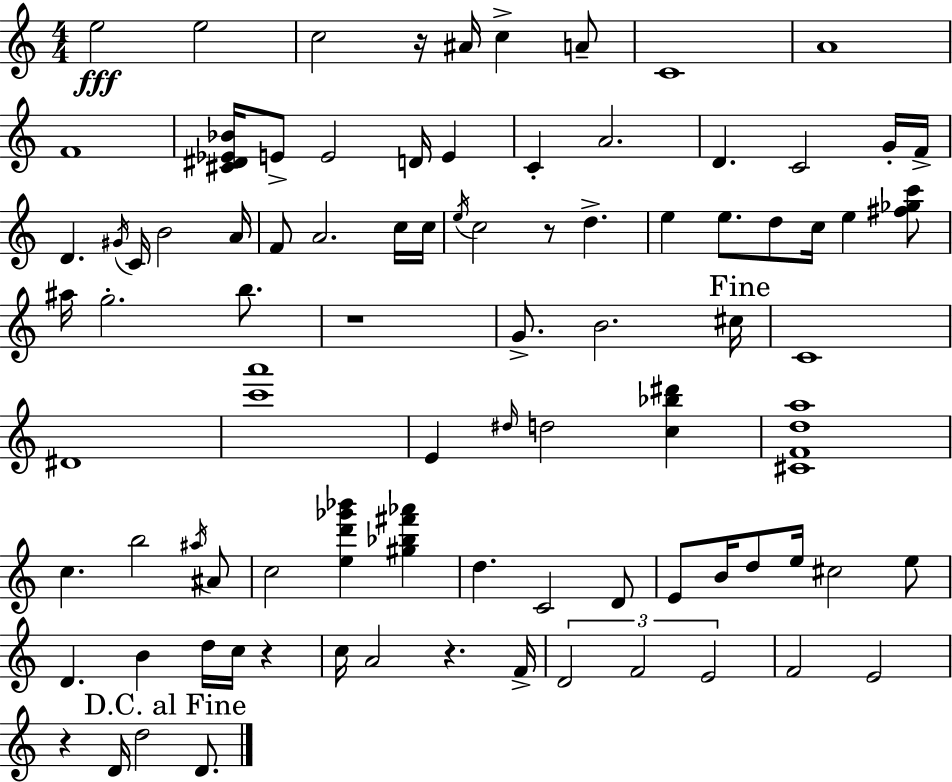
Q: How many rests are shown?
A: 6